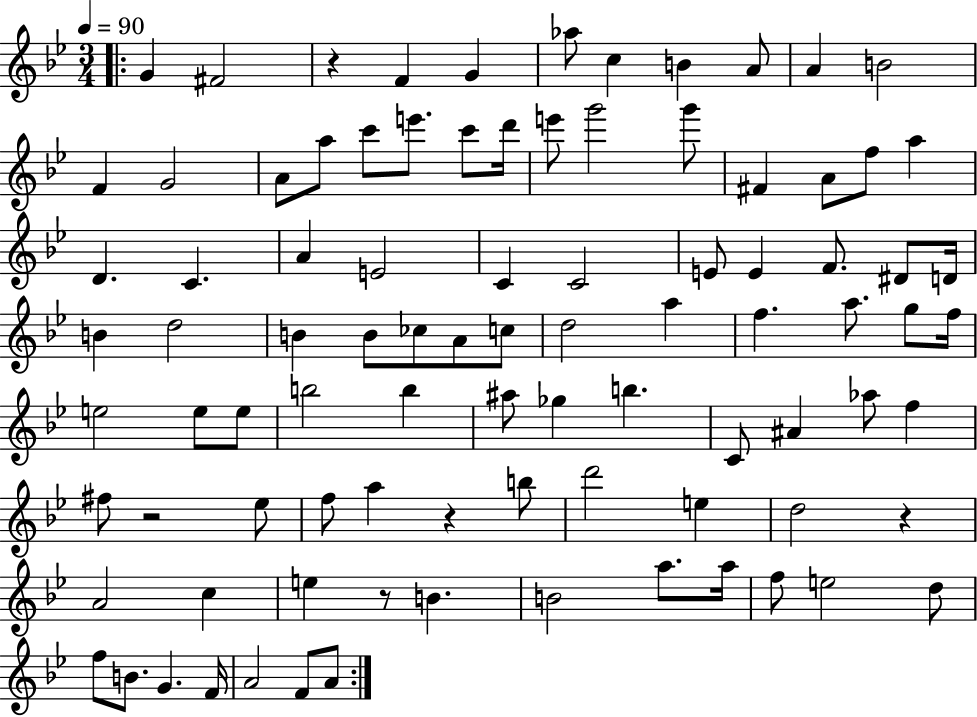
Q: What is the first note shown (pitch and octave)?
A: G4